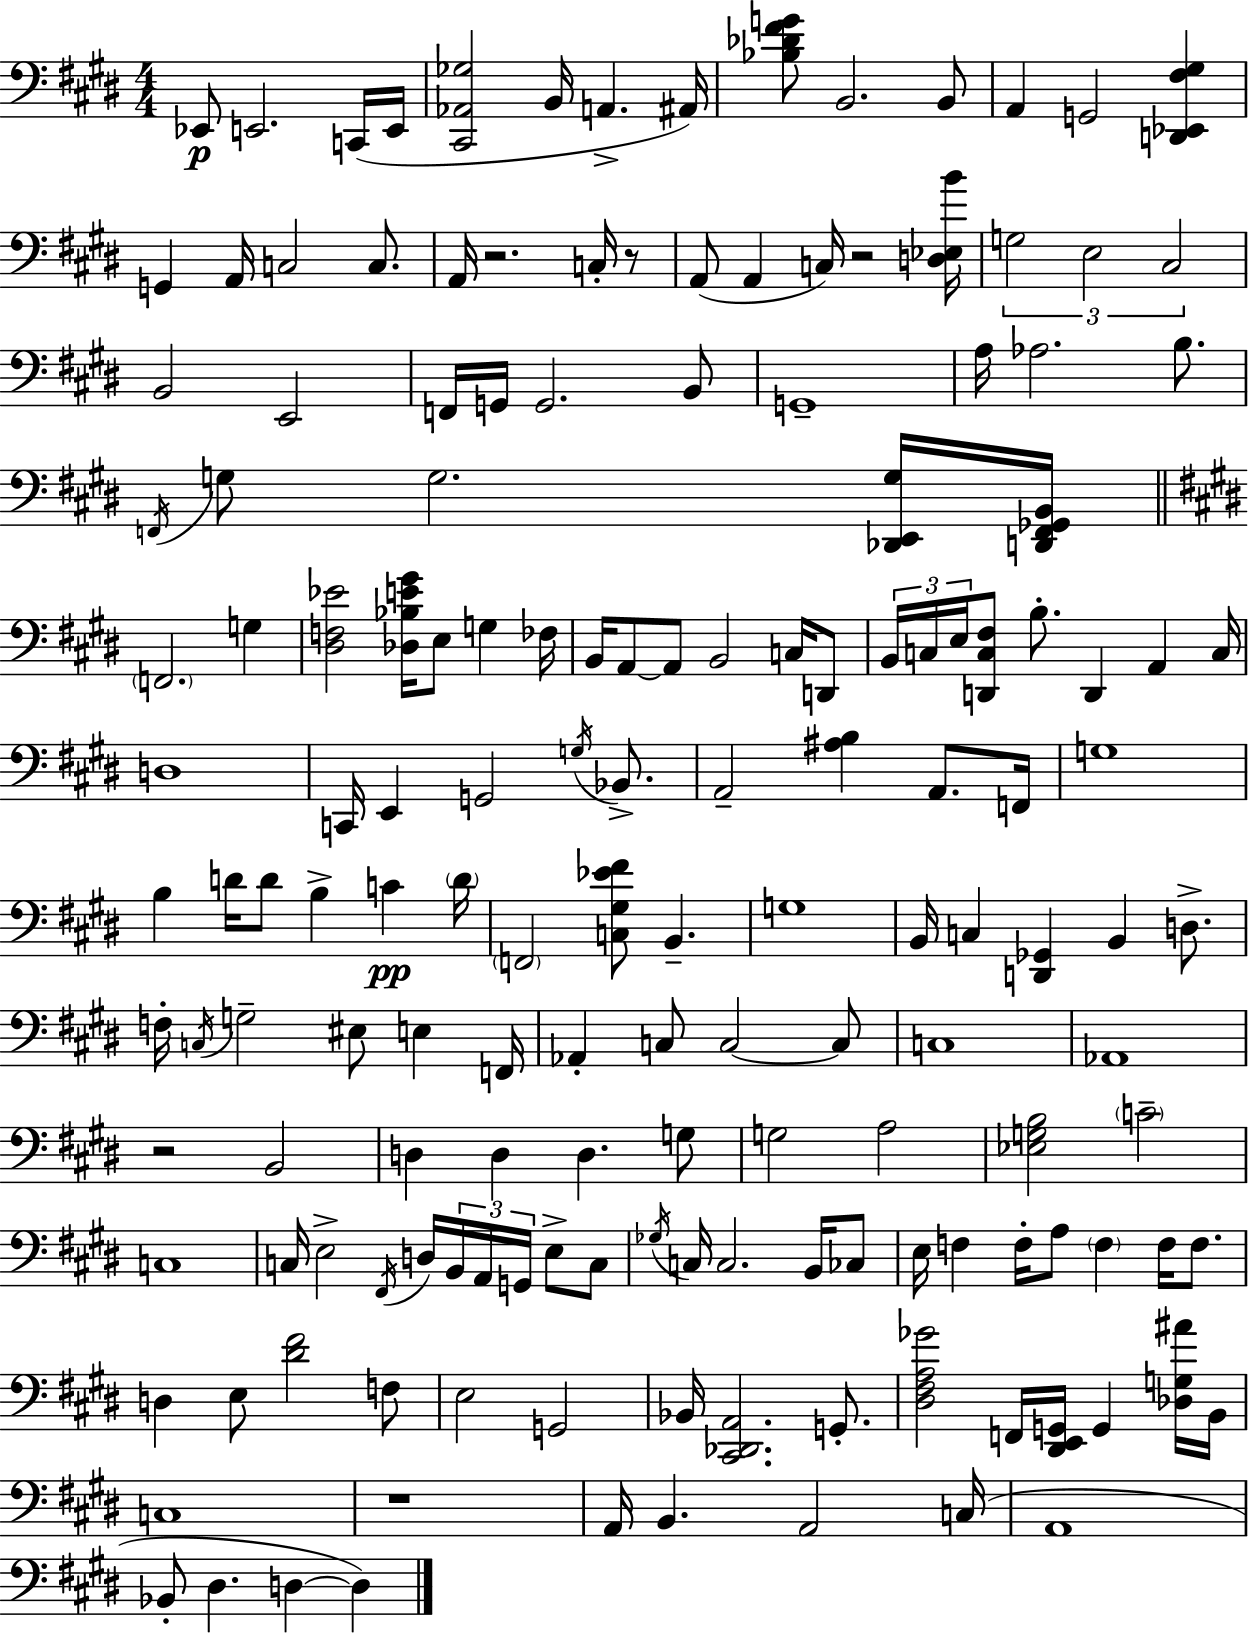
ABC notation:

X:1
T:
M:4/4
L:1/8
K:E clef=bass
!p!_E,, =E,,6 (=C,,/2 =E,,/2 | [C,,_A,,_G,]4 B,,/2 !accent!=A,,3 ^A,,/2) | [_B,_DF=G] =B,,6 =B,, | A,,2 =G,,4 [=D,,_E,,F,^G,]2 |
=G,,2 A,,/2 =C,4 =C,3/2 | A,,/2 z6 .=C,/2 z | (A,, A,,2 =C,/2) z4 [=D,_E,B]/2 | (3=G,4 E,4 C,4 |
B,,4 E,,4 | =F,,/2 =G,,/2 =G,,6 B,, | !tenuto!=G,,8 | A,/2 _A,6 B,3/2 |
{/=F,,/2} =G, =G,6 [_D,,E,,=G,]/2 [=D,,=F,,_G,,B,,]/2 ||
K:E clef=bass
=F,,6 =G,2 | [D,=F,_E]4 [_D,_B,=EG]/2 =E, =G,2 _F,/2 | B,,/2 A,,- A,, B,,4 =C,/2 =D,, | (3B,,/2 =C,/2 E,/2 [=D,,=C,F,] .B,3/2 =D,,2 A,,2 =C,/2 |
=D,8 | =C,,/2 E,,2 =G,,4 {/=G,/2} !accent!_B,,3/2 | !tenuto!A,,4 [^A,B,]2 =A,,3/2 =F,,/2 | =G,8 |
B,2 =D/2 =D !accent!B,2 !pp!=C2 =D/2 | =F,,4 [=C,G,_E^F] !tenuto!B,,3 | =G,8 | B,,/2 =C,2 [=D,,_G,,]2 B,,2 !accent!=D,3/2 |
.=F,/2 {/=C,/2} !tenuto!=G,4 ^E, =E,2 =F,,/2 | ._A,,2 =C, =C,4- =C, | =C,8 | _A,,8 |
z4 B,,4 | =D,2 =D,2 =D,3 =G, | =G,4 A,4 | [_E,=G,B,]4 !tenuto!=C4 |
=C,8 | =C,/2 !accent!E,4 {/F,,/2} =D,/2 (3B,,/2 A,,/2 =G,,/2 !accent!E, =C, | {/_G,/2} =C,/2 =C,6 B,,/2 _C, | E,/2 =F,2 .=F,/2 A, =F,2 =F,/2 =F,3/2 |
=D,2 E, [^DF]4 =F, | E,4 =G,,4 | _B,,/2 [C,,_D,,A,,]6 .=G,,3/2 | [D,F,A,_G]4 =F,,/2 [D,,E,,=G,,]/2 =G,,2 [_D,=G,^A]/2 B,,/2 |
=C,8 | z8 | A,,/2 B,,3 A,,4 (=C,/2 | A,,8 |
._B,, D,3 =D,2- =D,2) |]